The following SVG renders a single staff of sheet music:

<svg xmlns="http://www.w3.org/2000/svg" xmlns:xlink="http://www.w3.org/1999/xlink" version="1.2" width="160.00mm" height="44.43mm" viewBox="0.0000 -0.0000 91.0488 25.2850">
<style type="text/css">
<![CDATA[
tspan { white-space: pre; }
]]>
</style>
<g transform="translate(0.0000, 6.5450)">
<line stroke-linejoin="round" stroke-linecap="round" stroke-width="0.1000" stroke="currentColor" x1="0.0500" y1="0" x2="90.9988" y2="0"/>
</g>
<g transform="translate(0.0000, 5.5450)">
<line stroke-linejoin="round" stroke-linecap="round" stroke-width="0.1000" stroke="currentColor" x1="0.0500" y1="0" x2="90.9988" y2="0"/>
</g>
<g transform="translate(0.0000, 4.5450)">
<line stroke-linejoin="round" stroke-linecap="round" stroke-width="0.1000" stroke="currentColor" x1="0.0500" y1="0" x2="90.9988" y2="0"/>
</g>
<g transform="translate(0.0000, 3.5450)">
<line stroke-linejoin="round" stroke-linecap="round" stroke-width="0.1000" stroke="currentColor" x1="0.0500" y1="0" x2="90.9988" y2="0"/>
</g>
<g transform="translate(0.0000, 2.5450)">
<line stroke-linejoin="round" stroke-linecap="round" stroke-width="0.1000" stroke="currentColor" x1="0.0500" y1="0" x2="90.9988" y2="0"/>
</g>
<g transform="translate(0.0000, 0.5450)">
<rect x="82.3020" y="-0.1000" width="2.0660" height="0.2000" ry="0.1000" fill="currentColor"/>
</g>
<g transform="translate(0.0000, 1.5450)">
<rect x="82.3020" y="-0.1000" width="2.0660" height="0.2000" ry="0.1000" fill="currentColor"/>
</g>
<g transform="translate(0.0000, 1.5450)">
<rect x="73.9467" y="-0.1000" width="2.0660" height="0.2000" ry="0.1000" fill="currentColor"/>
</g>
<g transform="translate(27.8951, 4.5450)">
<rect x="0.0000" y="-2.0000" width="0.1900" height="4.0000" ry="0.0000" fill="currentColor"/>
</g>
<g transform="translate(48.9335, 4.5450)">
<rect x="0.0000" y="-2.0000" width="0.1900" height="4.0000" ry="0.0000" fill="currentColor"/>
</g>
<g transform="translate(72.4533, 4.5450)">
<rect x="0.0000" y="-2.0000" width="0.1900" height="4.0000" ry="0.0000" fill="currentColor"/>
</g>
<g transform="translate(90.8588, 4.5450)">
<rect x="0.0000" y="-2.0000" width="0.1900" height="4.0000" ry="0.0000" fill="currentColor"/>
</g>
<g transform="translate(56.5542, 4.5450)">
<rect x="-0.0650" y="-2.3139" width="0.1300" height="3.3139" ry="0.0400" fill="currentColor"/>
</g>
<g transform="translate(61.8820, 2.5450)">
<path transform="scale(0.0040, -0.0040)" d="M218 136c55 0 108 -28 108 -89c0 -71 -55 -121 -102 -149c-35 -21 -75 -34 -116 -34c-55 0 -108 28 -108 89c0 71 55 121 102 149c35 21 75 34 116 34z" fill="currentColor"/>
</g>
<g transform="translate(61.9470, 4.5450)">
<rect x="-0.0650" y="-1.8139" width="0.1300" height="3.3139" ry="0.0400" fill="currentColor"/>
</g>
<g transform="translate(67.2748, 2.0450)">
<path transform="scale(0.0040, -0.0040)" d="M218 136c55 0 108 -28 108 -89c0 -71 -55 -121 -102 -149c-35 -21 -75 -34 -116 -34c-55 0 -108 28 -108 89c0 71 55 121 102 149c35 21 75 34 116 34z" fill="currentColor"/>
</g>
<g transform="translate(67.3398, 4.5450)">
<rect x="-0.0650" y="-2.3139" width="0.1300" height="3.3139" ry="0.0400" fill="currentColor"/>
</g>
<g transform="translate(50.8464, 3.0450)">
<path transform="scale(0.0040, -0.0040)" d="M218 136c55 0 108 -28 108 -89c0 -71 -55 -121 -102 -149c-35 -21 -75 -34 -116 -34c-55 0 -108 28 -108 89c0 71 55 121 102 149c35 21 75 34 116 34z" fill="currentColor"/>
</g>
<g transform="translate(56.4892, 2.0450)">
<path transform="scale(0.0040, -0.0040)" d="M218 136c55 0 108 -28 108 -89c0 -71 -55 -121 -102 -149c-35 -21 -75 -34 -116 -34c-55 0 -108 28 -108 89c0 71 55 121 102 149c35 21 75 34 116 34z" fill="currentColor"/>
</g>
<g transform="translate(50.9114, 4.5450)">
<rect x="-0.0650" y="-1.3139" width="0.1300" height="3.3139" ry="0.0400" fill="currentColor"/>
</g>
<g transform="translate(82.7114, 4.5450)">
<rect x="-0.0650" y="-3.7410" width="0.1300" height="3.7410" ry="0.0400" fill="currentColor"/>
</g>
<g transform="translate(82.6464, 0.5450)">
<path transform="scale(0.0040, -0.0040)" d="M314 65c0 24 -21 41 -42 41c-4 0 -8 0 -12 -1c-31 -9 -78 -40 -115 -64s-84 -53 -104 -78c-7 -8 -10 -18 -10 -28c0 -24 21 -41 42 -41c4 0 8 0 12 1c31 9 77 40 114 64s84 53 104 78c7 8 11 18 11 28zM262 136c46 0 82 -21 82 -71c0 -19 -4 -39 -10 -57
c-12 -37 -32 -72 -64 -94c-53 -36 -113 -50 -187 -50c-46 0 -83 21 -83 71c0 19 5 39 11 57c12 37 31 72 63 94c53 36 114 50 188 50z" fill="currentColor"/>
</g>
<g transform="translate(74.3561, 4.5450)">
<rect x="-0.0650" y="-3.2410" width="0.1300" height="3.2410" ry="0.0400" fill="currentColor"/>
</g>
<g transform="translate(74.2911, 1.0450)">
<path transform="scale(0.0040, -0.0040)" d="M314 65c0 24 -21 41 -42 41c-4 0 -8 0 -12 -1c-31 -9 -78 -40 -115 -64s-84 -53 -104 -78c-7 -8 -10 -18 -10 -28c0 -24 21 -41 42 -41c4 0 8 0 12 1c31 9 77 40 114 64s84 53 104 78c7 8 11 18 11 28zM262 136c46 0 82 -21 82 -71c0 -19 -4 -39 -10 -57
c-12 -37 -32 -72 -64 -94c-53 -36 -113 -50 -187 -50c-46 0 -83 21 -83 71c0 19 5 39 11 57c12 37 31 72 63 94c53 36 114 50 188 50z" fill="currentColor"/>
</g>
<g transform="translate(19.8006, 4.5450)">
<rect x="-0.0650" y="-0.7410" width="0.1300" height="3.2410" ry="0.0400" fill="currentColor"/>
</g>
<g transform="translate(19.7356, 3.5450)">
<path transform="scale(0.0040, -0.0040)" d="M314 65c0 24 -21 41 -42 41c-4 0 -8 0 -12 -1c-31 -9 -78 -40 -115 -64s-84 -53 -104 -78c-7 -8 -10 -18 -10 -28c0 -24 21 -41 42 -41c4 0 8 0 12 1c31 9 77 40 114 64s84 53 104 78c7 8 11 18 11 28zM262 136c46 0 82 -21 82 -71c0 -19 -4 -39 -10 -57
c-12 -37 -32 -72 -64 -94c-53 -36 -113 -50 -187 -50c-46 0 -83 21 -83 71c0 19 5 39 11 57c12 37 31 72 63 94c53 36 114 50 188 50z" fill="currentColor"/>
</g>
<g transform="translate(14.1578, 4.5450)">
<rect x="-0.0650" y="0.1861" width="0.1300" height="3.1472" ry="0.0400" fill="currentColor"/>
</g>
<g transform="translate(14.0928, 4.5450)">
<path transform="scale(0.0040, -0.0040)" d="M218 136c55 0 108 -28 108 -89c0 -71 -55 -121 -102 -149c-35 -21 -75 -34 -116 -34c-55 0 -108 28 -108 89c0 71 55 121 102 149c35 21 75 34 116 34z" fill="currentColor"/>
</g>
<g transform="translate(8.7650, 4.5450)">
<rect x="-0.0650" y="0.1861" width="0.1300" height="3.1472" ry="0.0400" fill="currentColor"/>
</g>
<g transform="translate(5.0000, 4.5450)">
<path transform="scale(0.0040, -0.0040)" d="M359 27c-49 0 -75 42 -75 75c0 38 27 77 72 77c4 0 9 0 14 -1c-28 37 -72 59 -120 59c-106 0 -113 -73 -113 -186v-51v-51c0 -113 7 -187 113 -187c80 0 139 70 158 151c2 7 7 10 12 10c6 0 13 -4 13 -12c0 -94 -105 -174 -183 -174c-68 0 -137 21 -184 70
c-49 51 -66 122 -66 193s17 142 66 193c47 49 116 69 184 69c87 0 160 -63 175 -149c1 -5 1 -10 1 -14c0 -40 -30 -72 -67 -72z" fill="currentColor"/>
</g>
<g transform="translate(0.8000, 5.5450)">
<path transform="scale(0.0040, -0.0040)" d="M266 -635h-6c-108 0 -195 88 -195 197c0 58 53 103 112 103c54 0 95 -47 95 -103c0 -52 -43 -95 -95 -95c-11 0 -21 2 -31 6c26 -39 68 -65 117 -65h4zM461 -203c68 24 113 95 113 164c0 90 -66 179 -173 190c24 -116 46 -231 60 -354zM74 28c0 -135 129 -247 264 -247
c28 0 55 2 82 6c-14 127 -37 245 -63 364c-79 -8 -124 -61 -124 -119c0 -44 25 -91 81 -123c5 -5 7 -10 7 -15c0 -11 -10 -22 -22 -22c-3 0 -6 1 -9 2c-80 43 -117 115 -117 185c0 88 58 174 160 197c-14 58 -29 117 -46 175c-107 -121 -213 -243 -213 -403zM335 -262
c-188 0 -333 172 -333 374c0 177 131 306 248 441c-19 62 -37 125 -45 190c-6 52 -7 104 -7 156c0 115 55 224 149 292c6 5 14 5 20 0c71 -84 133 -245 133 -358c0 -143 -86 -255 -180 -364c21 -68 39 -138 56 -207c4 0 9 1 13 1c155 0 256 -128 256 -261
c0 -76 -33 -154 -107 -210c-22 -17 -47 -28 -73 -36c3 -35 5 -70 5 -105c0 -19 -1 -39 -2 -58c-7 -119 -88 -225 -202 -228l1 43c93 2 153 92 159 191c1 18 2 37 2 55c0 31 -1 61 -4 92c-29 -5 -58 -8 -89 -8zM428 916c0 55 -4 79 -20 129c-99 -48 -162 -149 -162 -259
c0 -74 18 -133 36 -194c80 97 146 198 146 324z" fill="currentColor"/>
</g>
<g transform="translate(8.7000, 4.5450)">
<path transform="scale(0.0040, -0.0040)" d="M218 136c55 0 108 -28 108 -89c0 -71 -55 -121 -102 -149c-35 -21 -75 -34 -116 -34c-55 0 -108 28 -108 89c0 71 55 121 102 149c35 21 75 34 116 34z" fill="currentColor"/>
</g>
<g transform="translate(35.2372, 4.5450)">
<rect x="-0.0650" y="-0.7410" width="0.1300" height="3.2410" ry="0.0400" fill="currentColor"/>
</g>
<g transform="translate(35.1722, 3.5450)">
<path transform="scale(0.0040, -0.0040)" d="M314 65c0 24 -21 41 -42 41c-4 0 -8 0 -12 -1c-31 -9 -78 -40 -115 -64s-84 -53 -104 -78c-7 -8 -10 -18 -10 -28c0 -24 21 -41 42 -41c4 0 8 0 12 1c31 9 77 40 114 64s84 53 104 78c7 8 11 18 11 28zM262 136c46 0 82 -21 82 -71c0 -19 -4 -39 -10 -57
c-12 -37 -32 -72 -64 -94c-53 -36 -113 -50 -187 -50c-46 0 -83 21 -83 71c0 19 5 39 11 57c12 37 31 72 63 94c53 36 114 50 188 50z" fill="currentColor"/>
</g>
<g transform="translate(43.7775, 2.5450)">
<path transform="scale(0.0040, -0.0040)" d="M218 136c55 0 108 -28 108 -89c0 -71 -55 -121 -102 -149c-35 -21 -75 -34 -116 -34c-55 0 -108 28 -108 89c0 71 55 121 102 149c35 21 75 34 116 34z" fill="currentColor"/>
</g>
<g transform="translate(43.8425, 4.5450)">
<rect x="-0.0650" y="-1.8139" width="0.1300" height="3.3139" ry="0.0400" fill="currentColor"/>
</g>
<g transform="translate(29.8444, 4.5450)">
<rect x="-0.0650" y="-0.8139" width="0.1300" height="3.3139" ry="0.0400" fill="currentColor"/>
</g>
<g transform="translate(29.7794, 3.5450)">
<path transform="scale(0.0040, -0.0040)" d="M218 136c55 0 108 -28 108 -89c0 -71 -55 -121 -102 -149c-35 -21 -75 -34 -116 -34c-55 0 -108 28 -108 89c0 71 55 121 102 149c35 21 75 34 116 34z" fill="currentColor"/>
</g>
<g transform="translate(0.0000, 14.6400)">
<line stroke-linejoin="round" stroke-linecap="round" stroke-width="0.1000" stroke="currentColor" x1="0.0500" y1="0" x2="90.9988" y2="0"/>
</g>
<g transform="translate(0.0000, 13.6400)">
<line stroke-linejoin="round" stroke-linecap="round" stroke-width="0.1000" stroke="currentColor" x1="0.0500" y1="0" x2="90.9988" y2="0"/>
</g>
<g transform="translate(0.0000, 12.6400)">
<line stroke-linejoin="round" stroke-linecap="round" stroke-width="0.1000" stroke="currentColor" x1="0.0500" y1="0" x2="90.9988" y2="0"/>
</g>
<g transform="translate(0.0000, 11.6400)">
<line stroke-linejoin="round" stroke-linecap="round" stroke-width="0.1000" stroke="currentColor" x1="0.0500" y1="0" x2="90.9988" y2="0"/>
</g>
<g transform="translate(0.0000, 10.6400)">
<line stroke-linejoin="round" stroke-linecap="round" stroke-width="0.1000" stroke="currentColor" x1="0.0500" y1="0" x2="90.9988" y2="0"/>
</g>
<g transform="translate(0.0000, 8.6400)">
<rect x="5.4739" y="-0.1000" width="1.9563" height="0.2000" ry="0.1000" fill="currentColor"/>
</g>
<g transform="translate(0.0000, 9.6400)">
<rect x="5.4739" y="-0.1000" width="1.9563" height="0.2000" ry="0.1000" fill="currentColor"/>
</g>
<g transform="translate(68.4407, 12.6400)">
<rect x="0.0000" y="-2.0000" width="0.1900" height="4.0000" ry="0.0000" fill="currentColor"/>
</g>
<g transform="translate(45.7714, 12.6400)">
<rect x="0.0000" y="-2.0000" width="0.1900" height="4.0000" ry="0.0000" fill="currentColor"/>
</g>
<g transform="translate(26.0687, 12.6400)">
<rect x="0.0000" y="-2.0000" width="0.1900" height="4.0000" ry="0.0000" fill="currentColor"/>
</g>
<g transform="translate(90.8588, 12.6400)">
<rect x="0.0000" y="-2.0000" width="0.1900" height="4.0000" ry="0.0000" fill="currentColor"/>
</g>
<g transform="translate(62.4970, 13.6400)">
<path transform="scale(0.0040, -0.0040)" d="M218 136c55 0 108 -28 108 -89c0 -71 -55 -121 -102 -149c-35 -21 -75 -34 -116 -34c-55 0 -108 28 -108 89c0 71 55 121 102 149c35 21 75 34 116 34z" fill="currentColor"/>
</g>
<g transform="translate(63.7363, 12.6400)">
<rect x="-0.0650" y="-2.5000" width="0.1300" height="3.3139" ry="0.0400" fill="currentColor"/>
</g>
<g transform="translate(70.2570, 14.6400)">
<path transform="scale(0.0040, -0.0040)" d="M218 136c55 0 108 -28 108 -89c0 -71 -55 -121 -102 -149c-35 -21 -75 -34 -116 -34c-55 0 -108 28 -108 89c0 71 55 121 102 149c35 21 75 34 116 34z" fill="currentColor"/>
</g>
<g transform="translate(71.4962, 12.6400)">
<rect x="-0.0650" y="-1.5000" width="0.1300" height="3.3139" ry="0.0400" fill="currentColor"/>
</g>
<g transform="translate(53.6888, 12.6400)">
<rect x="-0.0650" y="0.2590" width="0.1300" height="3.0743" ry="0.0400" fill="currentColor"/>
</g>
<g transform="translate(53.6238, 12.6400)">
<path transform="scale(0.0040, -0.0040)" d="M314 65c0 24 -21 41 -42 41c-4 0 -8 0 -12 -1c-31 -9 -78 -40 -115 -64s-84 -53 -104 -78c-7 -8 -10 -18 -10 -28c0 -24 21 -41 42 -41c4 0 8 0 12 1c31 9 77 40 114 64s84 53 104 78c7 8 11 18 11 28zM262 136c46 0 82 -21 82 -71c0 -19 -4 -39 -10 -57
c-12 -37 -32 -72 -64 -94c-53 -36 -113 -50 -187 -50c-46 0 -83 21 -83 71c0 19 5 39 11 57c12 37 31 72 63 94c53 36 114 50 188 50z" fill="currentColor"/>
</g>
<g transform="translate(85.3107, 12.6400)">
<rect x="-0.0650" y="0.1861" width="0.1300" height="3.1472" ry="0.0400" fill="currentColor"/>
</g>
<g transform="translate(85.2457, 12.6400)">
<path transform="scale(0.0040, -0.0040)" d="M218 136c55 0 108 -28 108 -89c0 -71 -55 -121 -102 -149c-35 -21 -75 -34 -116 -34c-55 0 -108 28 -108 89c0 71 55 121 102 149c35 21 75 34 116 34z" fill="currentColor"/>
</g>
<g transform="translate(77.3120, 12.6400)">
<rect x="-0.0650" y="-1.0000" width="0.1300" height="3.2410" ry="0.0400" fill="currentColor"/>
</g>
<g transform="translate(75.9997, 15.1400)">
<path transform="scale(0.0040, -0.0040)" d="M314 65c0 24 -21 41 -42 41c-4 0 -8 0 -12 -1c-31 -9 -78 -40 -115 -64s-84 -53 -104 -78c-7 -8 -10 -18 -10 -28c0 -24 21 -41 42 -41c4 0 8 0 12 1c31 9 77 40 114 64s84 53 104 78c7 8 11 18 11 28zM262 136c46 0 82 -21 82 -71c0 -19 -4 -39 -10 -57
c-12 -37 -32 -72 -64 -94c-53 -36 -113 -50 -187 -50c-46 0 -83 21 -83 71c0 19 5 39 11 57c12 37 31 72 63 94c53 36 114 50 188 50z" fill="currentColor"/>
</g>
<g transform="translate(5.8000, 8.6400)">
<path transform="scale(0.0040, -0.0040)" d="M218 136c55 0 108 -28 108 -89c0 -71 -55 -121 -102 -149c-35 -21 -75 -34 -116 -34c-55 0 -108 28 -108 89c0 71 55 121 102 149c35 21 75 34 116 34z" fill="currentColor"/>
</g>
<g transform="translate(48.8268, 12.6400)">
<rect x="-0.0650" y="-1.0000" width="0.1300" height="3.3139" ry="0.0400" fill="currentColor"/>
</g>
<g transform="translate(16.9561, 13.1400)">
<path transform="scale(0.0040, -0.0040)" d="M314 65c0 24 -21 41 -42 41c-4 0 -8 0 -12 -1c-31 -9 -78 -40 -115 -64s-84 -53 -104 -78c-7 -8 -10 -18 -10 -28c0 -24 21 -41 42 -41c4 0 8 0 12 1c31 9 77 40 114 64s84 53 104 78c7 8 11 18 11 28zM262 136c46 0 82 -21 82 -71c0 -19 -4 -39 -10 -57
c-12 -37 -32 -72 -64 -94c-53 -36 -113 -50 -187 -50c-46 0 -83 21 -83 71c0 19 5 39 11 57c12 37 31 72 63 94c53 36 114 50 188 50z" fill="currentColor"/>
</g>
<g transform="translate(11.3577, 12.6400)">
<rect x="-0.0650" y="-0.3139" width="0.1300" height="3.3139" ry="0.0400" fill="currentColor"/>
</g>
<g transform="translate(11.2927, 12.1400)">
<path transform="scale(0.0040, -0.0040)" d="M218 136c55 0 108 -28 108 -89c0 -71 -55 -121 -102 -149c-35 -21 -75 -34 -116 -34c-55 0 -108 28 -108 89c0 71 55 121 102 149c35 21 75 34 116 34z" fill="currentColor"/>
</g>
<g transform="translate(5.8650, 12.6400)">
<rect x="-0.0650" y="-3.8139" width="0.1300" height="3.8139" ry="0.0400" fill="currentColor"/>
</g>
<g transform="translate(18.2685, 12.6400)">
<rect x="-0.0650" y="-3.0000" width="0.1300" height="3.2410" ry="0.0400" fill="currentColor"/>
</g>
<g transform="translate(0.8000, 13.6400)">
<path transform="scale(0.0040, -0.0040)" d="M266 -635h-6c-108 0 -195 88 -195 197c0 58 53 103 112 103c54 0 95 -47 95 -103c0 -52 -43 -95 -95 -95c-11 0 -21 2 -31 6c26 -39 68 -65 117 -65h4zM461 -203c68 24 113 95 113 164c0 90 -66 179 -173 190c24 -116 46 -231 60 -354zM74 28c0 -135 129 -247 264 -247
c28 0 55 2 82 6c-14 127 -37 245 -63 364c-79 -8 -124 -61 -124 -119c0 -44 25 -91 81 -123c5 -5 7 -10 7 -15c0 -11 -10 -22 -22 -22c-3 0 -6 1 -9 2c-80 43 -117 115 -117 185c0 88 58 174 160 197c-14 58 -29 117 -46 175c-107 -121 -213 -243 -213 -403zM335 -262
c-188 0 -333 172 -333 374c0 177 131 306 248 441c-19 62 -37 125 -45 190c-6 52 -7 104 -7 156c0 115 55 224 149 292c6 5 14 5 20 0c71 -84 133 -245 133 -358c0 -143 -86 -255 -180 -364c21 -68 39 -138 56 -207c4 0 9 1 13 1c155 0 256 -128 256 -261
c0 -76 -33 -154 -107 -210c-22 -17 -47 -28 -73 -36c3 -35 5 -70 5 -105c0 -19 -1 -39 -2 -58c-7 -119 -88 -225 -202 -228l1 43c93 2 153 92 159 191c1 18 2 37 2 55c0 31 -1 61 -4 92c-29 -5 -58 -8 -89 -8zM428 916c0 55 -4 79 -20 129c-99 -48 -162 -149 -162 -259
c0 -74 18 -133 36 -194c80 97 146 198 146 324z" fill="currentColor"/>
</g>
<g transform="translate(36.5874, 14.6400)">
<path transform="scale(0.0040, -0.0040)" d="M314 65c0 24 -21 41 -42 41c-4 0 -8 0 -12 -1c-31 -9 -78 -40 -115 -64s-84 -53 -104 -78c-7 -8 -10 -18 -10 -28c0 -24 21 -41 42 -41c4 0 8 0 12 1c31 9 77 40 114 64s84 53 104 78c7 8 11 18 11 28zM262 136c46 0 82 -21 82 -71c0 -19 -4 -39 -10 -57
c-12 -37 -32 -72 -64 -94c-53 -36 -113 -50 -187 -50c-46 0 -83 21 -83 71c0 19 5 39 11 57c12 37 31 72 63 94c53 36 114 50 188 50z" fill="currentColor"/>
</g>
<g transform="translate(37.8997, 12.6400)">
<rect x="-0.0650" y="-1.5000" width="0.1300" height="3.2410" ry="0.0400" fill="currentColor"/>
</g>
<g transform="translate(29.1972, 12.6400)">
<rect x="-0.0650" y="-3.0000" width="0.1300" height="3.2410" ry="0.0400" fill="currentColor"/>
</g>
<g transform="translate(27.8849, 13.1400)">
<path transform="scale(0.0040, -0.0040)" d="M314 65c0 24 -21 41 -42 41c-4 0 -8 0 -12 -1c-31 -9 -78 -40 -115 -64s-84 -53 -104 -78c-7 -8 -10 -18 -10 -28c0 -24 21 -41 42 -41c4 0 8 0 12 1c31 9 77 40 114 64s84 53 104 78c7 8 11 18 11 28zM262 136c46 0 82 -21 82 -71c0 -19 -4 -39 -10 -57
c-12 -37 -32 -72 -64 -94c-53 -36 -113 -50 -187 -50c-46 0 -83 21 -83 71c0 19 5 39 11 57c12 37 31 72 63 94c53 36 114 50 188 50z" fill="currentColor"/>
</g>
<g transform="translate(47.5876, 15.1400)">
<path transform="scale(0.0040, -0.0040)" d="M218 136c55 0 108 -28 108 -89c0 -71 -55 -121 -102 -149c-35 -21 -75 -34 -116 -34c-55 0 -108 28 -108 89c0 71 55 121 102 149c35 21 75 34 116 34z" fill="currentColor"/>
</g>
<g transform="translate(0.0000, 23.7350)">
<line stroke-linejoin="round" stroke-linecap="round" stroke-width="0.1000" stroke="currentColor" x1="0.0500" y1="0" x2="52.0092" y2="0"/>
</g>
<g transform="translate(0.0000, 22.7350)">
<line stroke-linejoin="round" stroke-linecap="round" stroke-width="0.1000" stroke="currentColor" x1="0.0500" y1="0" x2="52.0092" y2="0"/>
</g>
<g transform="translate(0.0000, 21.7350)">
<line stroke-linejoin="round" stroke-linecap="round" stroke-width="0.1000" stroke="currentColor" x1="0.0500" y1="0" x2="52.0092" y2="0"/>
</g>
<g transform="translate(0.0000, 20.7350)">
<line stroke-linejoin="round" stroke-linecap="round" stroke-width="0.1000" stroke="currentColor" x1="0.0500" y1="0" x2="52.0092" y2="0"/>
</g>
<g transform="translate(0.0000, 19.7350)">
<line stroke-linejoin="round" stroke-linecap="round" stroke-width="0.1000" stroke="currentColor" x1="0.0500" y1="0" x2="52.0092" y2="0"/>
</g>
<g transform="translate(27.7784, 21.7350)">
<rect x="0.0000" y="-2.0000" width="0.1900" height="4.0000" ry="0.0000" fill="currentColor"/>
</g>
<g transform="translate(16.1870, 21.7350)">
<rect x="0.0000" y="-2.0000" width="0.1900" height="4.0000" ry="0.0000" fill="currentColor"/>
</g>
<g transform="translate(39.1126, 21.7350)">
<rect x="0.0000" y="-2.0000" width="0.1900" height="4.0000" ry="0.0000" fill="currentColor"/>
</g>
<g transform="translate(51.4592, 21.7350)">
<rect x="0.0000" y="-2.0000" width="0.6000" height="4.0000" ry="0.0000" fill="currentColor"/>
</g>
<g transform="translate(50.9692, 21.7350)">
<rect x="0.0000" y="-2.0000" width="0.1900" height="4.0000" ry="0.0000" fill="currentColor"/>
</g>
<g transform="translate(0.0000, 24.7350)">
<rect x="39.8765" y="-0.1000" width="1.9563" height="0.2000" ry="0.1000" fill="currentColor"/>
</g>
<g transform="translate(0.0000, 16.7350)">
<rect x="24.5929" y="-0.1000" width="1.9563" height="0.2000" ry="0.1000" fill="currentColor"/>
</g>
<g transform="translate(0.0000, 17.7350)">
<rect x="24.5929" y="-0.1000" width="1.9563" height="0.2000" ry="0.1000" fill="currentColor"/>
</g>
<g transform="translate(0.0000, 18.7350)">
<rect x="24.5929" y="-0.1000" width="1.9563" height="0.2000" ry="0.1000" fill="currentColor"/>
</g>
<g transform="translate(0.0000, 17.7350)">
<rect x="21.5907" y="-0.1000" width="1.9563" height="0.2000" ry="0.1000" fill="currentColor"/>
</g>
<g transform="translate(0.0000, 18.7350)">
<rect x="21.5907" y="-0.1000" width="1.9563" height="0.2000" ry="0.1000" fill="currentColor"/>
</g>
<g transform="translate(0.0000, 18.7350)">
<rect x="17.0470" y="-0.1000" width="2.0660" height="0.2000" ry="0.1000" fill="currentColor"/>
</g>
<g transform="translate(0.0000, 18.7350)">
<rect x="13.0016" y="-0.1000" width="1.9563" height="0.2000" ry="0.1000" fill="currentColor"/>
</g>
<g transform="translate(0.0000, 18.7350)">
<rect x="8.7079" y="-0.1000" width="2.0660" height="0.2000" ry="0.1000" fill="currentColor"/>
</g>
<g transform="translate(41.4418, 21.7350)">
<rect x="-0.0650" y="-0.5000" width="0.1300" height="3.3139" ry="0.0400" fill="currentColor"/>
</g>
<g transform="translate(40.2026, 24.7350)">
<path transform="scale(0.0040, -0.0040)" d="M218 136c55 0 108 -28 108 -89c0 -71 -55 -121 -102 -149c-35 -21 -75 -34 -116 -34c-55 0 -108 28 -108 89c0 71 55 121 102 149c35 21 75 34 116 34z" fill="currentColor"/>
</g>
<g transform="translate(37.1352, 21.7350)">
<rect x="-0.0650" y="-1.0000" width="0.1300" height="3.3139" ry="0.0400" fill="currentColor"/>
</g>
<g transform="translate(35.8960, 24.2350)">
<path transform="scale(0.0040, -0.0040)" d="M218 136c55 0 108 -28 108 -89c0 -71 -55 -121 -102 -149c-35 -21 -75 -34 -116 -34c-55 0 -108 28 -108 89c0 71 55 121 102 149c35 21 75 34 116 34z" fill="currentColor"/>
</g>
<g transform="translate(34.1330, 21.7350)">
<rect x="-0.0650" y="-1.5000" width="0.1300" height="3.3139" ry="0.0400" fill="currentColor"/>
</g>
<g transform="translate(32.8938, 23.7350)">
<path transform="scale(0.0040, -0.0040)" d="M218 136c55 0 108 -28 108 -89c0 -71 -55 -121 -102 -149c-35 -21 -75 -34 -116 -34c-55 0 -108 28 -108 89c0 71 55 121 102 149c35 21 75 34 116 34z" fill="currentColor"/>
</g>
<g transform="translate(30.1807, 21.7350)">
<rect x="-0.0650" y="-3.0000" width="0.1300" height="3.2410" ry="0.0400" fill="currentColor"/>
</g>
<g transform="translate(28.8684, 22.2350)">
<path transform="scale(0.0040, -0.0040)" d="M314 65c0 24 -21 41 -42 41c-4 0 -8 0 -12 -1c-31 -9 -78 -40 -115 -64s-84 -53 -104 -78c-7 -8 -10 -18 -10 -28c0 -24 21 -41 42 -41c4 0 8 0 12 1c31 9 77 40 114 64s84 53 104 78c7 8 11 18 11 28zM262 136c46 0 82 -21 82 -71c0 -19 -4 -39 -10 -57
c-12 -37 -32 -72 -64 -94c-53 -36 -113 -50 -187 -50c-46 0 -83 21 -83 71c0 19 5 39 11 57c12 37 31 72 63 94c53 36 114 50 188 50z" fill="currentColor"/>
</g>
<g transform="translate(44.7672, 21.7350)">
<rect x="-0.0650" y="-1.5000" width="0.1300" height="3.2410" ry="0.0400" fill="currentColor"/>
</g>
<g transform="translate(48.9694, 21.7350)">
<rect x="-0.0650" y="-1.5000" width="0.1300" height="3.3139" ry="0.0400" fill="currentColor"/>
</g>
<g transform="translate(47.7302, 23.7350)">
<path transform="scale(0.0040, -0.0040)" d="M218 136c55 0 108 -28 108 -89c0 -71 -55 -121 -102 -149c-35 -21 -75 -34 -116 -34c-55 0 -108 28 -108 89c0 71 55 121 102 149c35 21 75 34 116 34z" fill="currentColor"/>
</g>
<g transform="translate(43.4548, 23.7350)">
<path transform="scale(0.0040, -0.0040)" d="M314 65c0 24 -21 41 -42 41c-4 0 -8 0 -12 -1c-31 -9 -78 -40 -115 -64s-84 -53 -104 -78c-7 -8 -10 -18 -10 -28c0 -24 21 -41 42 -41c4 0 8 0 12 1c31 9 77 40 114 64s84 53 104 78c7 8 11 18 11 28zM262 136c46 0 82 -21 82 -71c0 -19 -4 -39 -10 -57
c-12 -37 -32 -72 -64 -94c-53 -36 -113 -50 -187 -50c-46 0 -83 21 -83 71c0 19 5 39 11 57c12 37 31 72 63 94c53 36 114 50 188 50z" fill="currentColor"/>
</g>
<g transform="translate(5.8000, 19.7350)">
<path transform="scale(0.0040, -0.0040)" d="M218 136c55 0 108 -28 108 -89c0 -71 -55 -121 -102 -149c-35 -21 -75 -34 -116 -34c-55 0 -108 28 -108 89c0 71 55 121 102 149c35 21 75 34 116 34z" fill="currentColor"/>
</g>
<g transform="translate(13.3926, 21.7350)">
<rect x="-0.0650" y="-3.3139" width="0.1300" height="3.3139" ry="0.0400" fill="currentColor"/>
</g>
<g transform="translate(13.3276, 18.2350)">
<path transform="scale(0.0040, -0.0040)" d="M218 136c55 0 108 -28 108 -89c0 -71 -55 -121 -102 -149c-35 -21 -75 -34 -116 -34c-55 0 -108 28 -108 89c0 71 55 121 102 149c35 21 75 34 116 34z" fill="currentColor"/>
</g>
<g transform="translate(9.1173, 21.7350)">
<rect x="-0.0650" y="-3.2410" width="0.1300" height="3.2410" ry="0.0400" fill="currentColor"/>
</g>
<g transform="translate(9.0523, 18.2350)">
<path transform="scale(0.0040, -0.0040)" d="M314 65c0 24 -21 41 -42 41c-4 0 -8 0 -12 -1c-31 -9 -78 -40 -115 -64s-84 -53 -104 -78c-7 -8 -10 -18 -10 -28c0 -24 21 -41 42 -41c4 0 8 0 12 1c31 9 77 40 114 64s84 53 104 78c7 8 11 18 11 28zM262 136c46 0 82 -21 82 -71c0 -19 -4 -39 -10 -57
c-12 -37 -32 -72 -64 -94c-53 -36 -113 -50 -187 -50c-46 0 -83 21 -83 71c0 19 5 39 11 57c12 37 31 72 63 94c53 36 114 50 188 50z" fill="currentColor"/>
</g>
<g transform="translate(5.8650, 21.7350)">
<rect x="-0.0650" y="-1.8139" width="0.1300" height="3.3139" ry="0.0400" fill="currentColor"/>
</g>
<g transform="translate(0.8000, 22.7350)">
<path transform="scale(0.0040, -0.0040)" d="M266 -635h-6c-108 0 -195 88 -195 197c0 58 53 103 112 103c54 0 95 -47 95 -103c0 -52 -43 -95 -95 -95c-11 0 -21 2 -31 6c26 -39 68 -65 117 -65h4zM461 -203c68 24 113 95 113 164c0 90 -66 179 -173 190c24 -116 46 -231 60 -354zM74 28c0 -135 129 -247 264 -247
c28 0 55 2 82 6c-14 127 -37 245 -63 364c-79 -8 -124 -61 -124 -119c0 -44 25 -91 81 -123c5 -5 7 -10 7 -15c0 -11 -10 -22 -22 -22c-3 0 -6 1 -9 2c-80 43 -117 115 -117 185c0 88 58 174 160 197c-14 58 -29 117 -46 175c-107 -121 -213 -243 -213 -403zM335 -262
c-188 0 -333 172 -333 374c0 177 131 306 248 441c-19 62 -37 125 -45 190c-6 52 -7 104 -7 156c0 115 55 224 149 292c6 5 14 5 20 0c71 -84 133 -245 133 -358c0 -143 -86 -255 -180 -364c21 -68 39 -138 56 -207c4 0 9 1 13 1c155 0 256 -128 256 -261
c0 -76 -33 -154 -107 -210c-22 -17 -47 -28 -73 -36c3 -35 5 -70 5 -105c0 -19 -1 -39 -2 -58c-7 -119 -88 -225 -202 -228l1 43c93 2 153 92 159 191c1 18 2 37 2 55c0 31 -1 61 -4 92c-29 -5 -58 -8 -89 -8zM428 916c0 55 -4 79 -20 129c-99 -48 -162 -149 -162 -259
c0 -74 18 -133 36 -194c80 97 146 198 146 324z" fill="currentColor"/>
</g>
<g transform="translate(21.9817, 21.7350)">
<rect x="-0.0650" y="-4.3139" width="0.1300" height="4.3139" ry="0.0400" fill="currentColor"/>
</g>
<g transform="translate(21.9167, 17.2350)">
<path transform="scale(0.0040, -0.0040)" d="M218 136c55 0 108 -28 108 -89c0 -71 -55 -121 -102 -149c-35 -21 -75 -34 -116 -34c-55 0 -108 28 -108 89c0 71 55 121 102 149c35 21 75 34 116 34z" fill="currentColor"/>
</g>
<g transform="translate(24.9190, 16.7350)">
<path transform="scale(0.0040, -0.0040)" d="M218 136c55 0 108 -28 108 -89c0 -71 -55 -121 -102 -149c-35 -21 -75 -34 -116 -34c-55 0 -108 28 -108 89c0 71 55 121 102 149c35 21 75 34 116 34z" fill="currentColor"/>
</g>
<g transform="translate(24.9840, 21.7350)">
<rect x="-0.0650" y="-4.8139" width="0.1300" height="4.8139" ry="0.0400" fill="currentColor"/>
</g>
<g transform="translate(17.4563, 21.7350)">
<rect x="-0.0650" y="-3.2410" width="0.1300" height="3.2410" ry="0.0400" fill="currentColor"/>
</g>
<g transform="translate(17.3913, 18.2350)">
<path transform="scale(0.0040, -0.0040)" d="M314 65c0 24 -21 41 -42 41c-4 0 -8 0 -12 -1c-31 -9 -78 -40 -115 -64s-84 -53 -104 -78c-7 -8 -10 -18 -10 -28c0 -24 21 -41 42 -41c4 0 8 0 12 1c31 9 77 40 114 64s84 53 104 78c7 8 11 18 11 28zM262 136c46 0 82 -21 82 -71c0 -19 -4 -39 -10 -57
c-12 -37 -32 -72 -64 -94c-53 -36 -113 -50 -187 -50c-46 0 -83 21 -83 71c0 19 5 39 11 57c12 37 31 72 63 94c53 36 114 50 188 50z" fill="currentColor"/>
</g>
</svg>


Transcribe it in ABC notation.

X:1
T:
M:C
L:1/8
K:C
B2 B2 d4 | d2 d4 f2 | e2 g2 f2 g2 | b4 c'4 |
c'2 c2 A4 | A4 E4 | D2 B4 G2 | E2 D4 B2 |
f2 b4 b2 | b4 d'2 e'2 | A4 E2 D2 | C2 E4 E2 |]